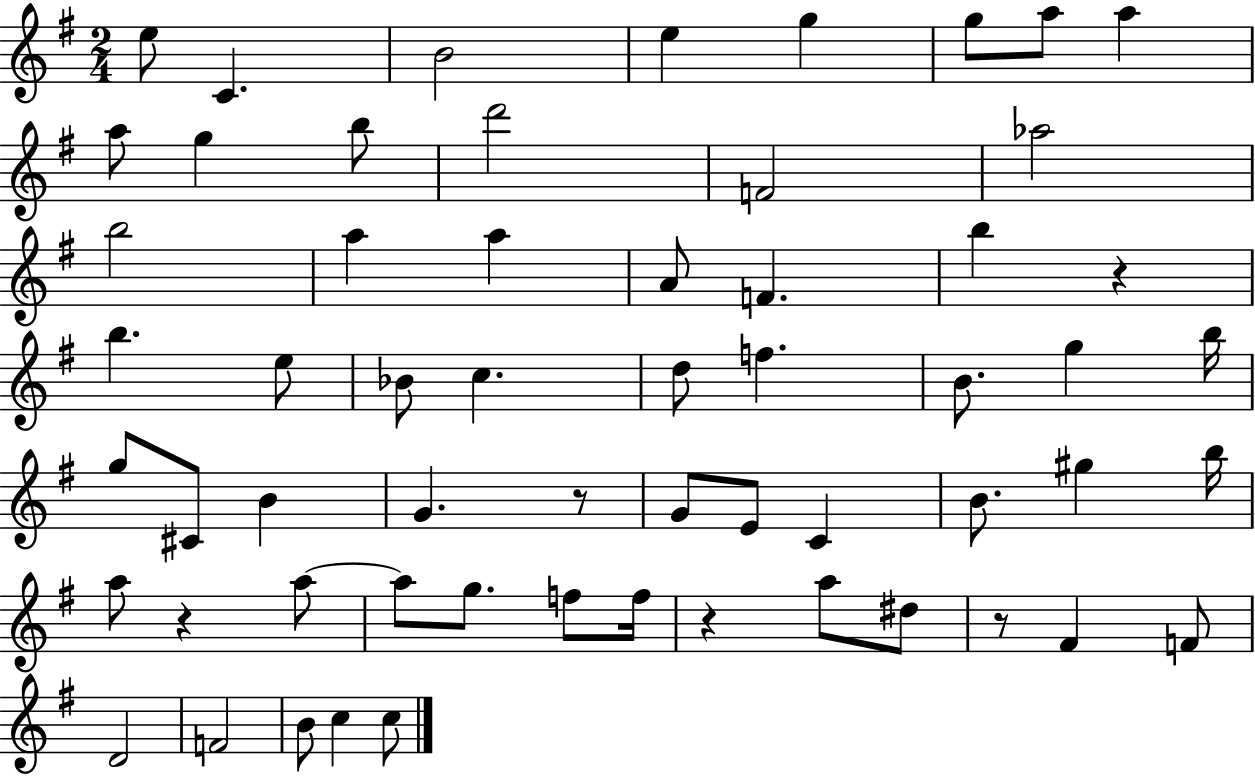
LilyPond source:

{
  \clef treble
  \numericTimeSignature
  \time 2/4
  \key g \major
  e''8 c'4. | b'2 | e''4 g''4 | g''8 a''8 a''4 | \break a''8 g''4 b''8 | d'''2 | f'2 | aes''2 | \break b''2 | a''4 a''4 | a'8 f'4. | b''4 r4 | \break b''4. e''8 | bes'8 c''4. | d''8 f''4. | b'8. g''4 b''16 | \break g''8 cis'8 b'4 | g'4. r8 | g'8 e'8 c'4 | b'8. gis''4 b''16 | \break a''8 r4 a''8~ | a''8 g''8. f''8 f''16 | r4 a''8 dis''8 | r8 fis'4 f'8 | \break d'2 | f'2 | b'8 c''4 c''8 | \bar "|."
}